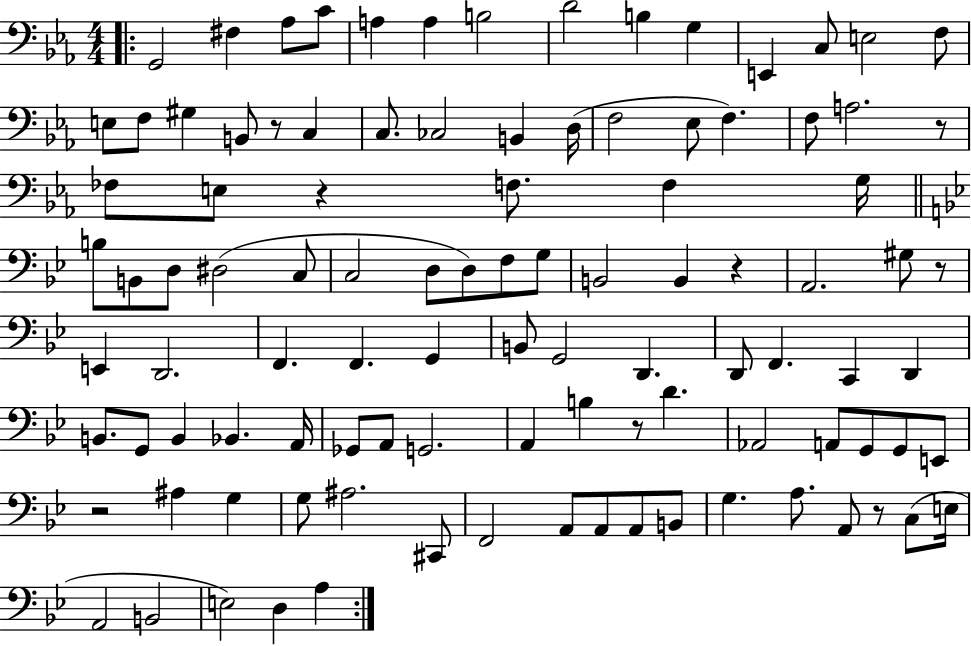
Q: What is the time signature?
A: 4/4